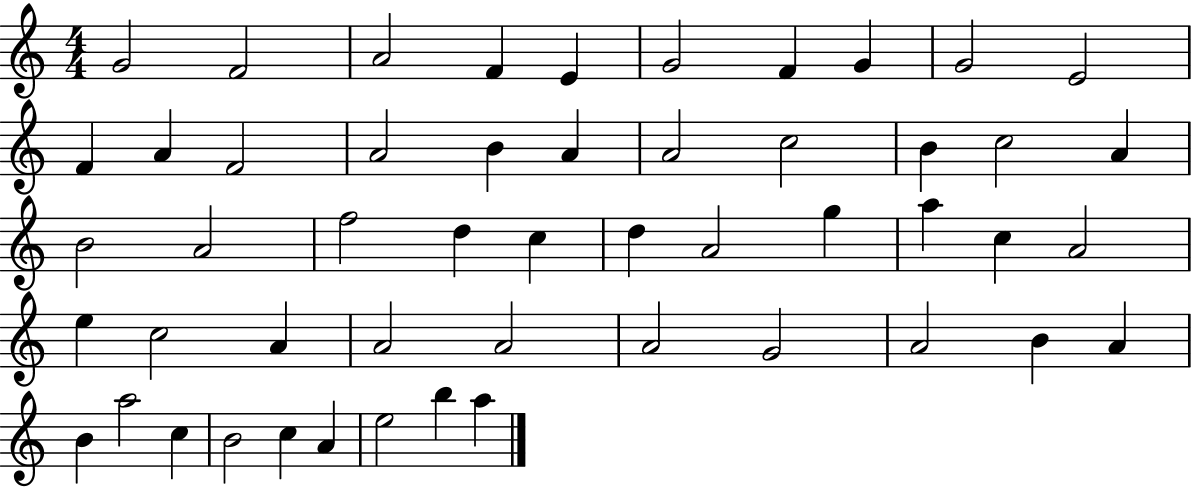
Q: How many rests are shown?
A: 0